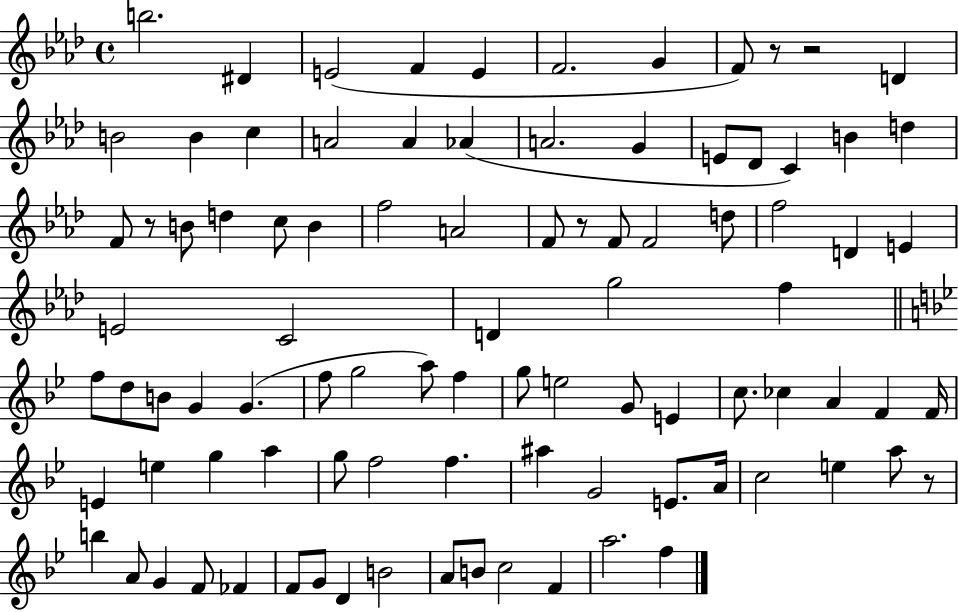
B5/h. D#4/q E4/h F4/q E4/q F4/h. G4/q F4/e R/e R/h D4/q B4/h B4/q C5/q A4/h A4/q Ab4/q A4/h. G4/q E4/e Db4/e C4/q B4/q D5/q F4/e R/e B4/e D5/q C5/e B4/q F5/h A4/h F4/e R/e F4/e F4/h D5/e F5/h D4/q E4/q E4/h C4/h D4/q G5/h F5/q F5/e D5/e B4/e G4/q G4/q. F5/e G5/h A5/e F5/q G5/e E5/h G4/e E4/q C5/e. Cb5/q A4/q F4/q F4/s E4/q E5/q G5/q A5/q G5/e F5/h F5/q. A#5/q G4/h E4/e. A4/s C5/h E5/q A5/e R/e B5/q A4/e G4/q F4/e Fb4/q F4/e G4/e D4/q B4/h A4/e B4/e C5/h F4/q A5/h. F5/q